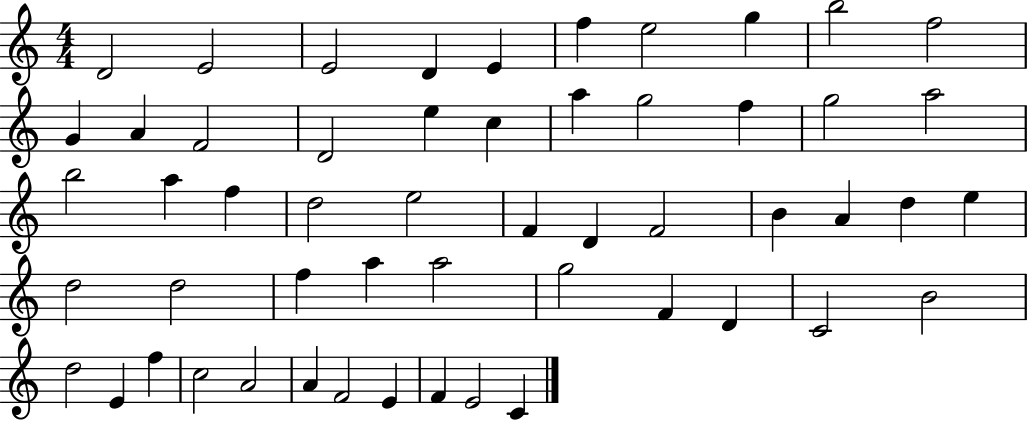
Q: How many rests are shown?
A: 0